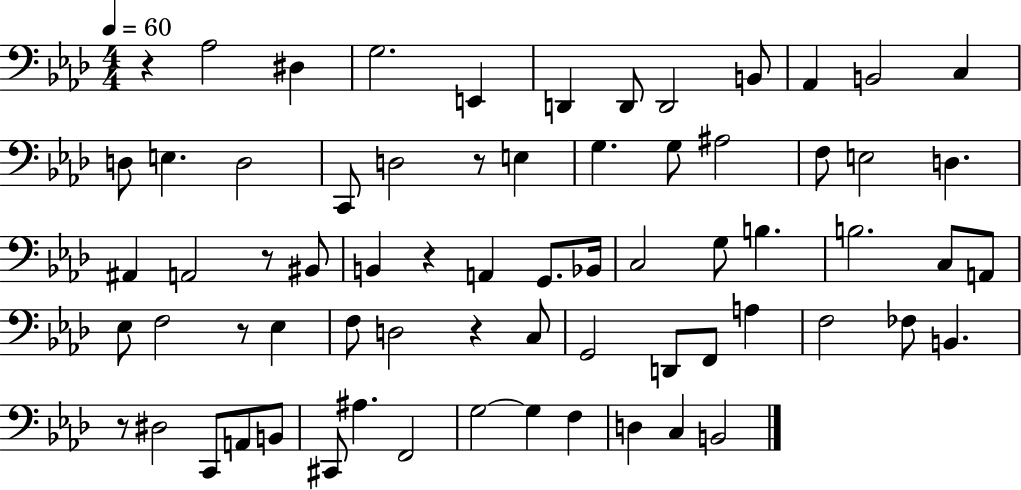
X:1
T:
M:4/4
L:1/8
Q:1/4=60
K:Ab clef=bass
z2 A,4 ^D,2 | G,6 =E,,2 | =D,,2 =D,, =D,,4 =B,, | A,,2 =B,,4 C,2 |
=D, =E,3 =D,4 | C,, =D,4 z =E,2 | G,3 G, ^A,4 | F, =E,4 =D,3 |
^A,,2 =A,,4 z ^B,, | =B,,2 z2 =A,,2 G,,3/2 _B,,/2 | C,4 G, =B,3 | =B,6 C, =A,, |
E, F,4 z E,2 | F, =D,4 z2 C, | G,,4 =D,, F,, =A,2 | F,4 _F, =B,,3 |
z ^D,4 C,, =A,, =B,, | ^C,, ^A,3 F,,4 | G,4- G,2 F,2 | =D,2 C,2 =B,,4 |]